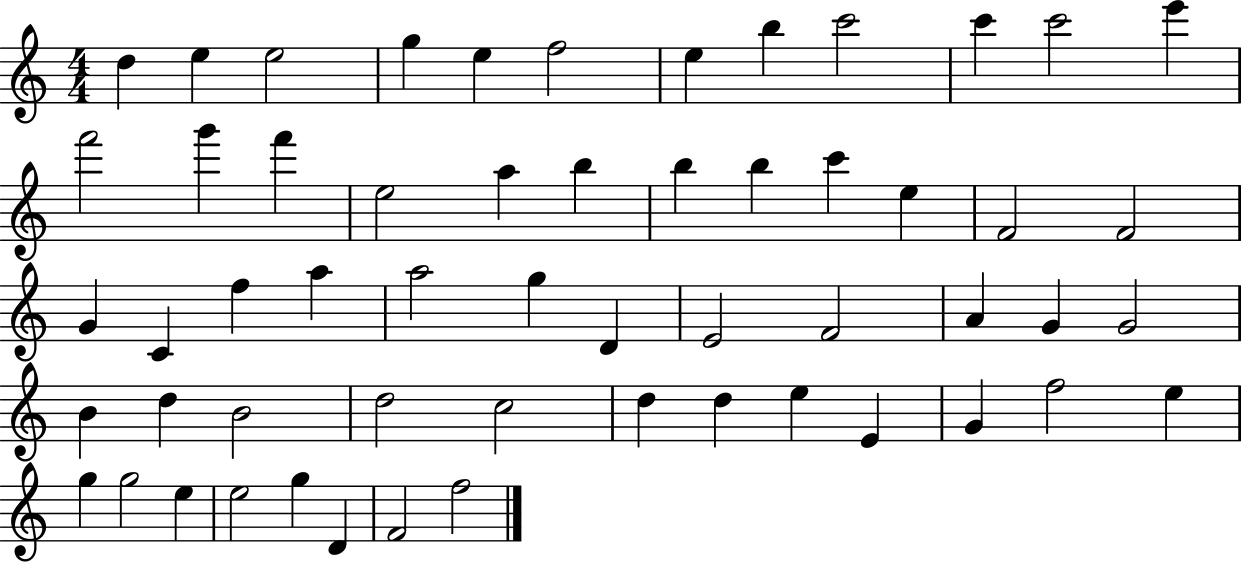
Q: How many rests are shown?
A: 0